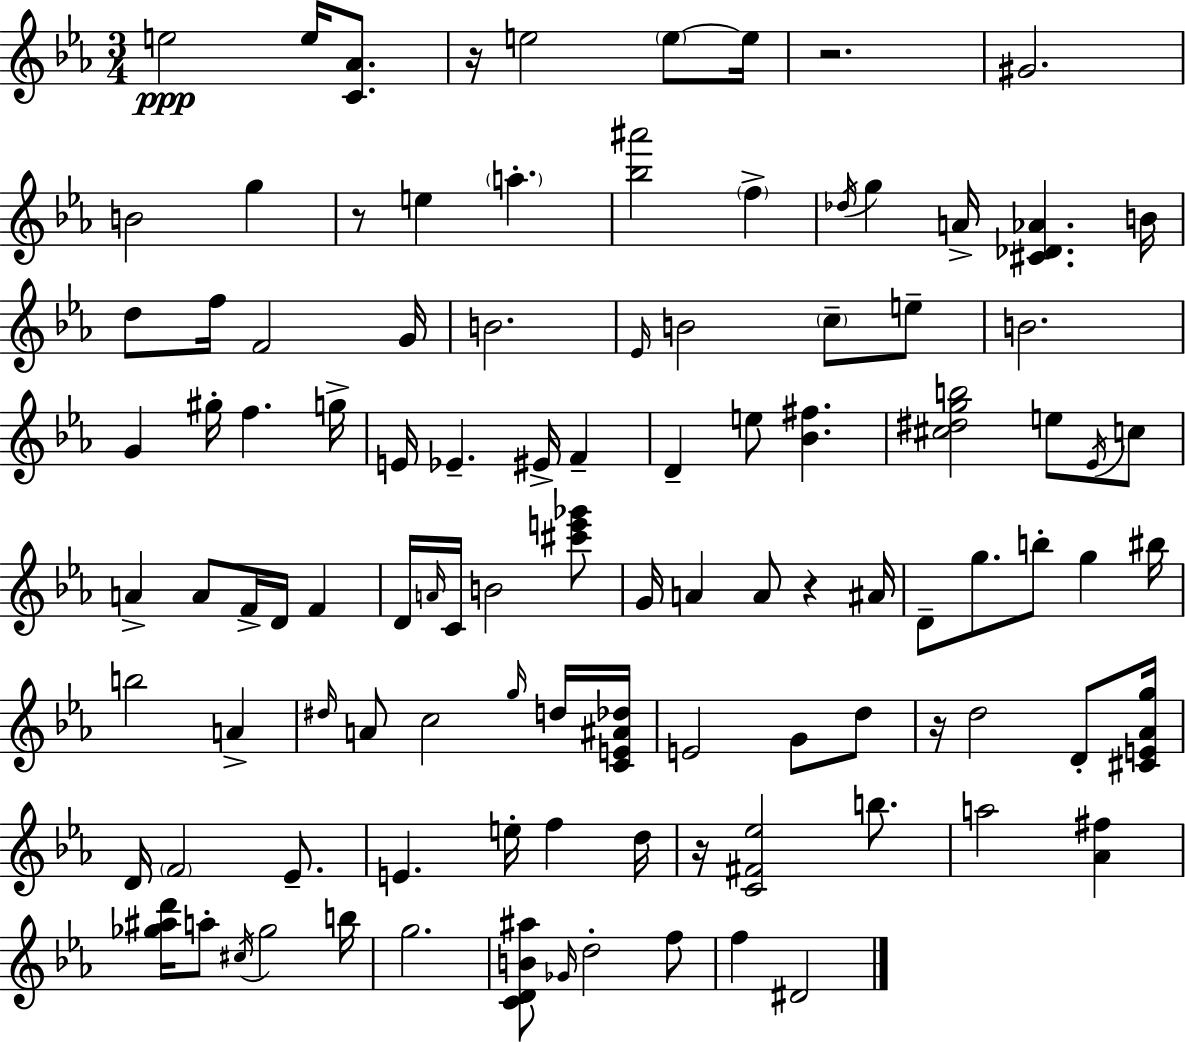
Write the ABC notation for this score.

X:1
T:
M:3/4
L:1/8
K:Eb
!ppp!=e4 =e/2 [CA]3/2 | z/2 =e4 =e- =e/2 | z6 | ^G6 |
=B4 g2 | z =e2 .=a3 | [b^a']4 !accent!f2 | {/_d/2} g2 !accent!=A/2 [^C_D_A]3 =B/2 |
d f/2 F4 G/2 | =B6 | {E/2} =B4 !tenuto!c !tenuto!=e | =B6 |
G2 .^g/2 f3 !accent!=g/2 | =E/2 !tenuto!_E3 !accent!^E/2 !tenuto!F2 | !tenuto!D2 =e [B^f]3 | [^c^dg=b]4 =e {/_E/2} =c |
!accent!=A2 =A !accent!F/2 D/2 F2 | D/2 {=A/2} C/2 =B4 [^c'=e'_g'] | G/2 =A2 =A z2 ^A/2 | !tenuto!D g3/2 .=b g2 ^b/2 |
=b4 !accent!=A2 | {^d/2} =A c4 {g/2} =d/2 [C=E^A_d]/2 | =E4 G d | z/2 d4 .D [^C=EAg]/2 |
D/2 F4 !tenuto!E3/2 | =E3 .=e/2 f2 d/2 | z/2 [C^Fe]4 =b3/2 | =a4 [_A^f]2 |
[_g^ad']/2 .=a {/^c/2} _g4 =b/2 | g6 | [CD=B^a] {_G/2} .d4 f | f2 ^D4 |]